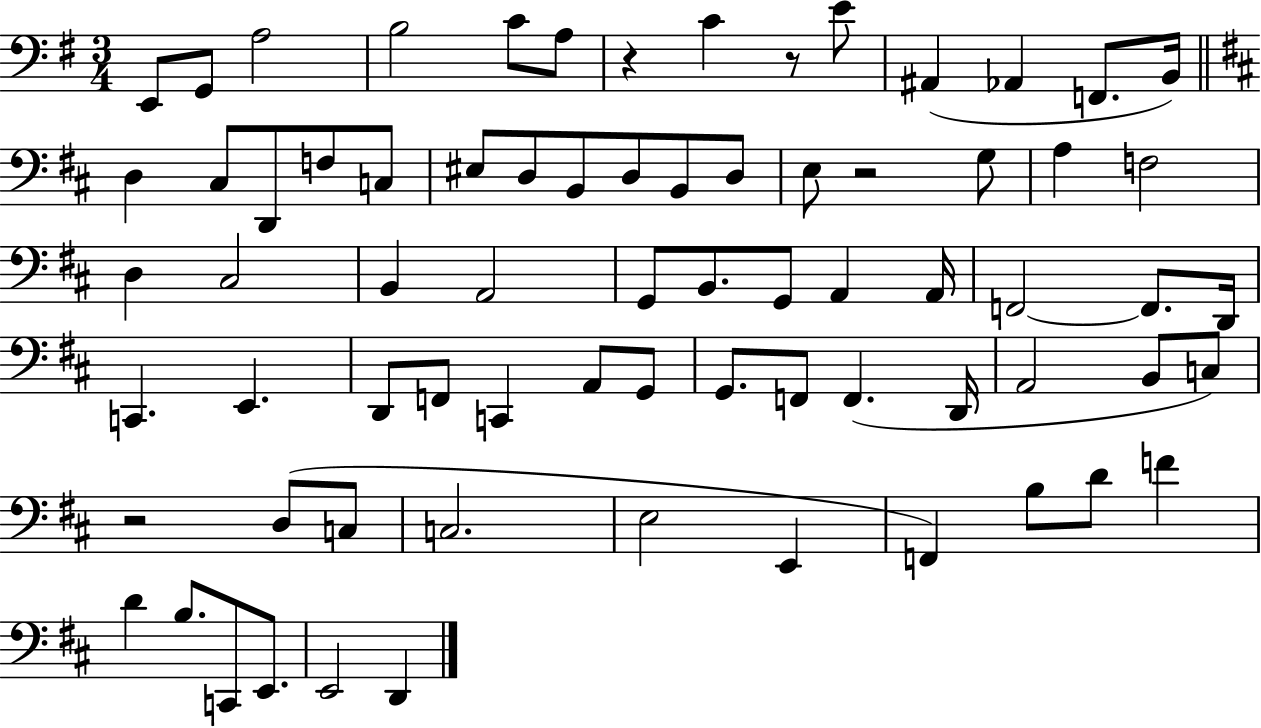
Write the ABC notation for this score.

X:1
T:
M:3/4
L:1/8
K:G clef=bass
E,, G,, A,4 | B,4 C A, | z2 C2 z E | (^A,,2 _A,,2 =F,,3/2 B,,/2) ||
K:D clef=bass
D,2 C, D,, =F, =C, | ^E, D, B,, D, B,, D, | E, z4 G, | A,2 =F,4 |
D,2 C,4 | B,,2 A,,4 | G,, B,,3/2 G,, A,,2 A,,/2 | =F,,4- =F,,3/2 D,,/2 |
=C,,3 E,,3 | D,, =F,, =C,,2 A,, G,, | G,,3/2 =F,, (=F,,3 D,,/2 | A,,4 B,, =C,) |
z4 (D, =C, | =C,6 | E,4 E,,2 | =F,,2) B, D =F2 |
D2 B,3/2 =C,, E,,3/2 | E,,4 D,,2 |]